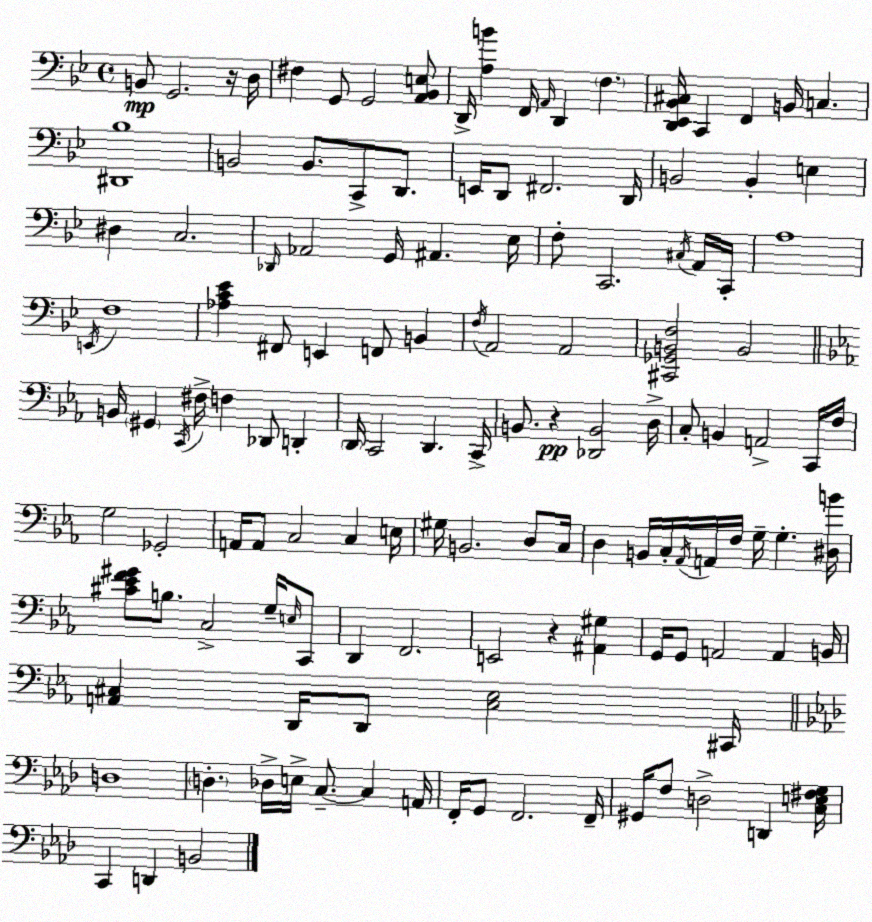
X:1
T:
M:C
L:1/8
K:Bb clef=bass
!mp!=B,, G,,6 z/2 D,/2 | ^F,2 G,, G,,4 [A,,B,,=E,] | !accent!D,,/2 [A,=B]2 F,,/2 {A,,/2} D,,2 F,3 | [D,,E,,B,,^C,]/2 =C,,2 F,,2 =B,,/2 =C,3 |
[^D,,B,]8 | =B,,4 =B,,3/2 !accent!C,, D,,3/2 | =E,,/2 D,, ^F,,6 D,,/2 | =B,,4 .=B,,2 =E,2 |
^D,2 C,6 | {_D,,/2} _A,,4 G,,/2 ^A,,3 E,/2 | .F, C,,6 {/^C,/2} A,,/2 .=C,,/2 | A,8 |
{/=E,,/2} F,8 | [_A,CE]2 ^F,, =E,,2 =F,, =B,,2 | {/F,/2} A,,4 A,,4 | [^C,,_G,,=B,,F,]4 =B,,4 ||
K:Eb clef=bass
=B,,/2 ^G,,2 {/C,,/2} !accent!^F,/2 =F,2 _D,, .=D,,2 | D,,/2 C,,4 D,,3 !accent!C,,/2 | =B,,3/2 !pp!z2 [_D,,=B,,]4 !accent!=D,/2 | .C, =B,,2 !accent!=A,,4 C,,/2 F,/2 |
G,4 ._G,,4 | =A,,/2 =A,, C,4 C,2 =E,/2 | ^G,/2 =B,,6 D, C,/2 | D,2 =B,,/2 .C,/2 {/A,,/2} =A,,/2 F,/2 !tenuto!G,/2 .G,3 [^D,=B]/2 |
[^CEF^G] =B,3/2 !accent!=C,4 !tenuto!=G,/2 {=E,/2} =C,, | D,,2 F,,6 | =E,,4 z2 [^A,,^G,]2 | G,,/2 G,, =A,,4 =A,,2 =B,,/2 |
[=A,,^C,]2 D,,/2 D,, [^C,E,]4 ^C,,/2 ||
K:Ab clef=bass
=D,8 | .=D,3 !accent!_D,/2 !accent!=E,/2 !tenuto!C,3/2- C,2 =A,,/2 | .F,,/2 G,, F,,6 !tenuto!F,,/2 | ^G,,/2 F, !accent!=D,4 =D,,2 [C,=E,^F,=G,]/2 |
C,,2 =D,,2 =B,,4 |]